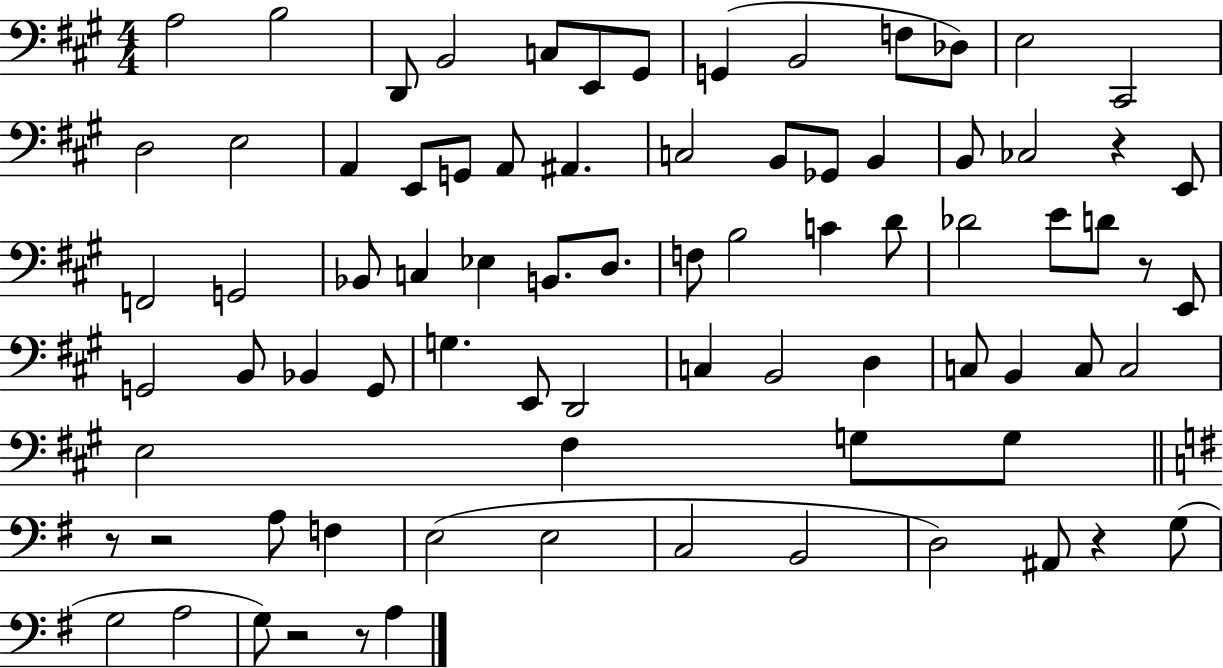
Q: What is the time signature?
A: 4/4